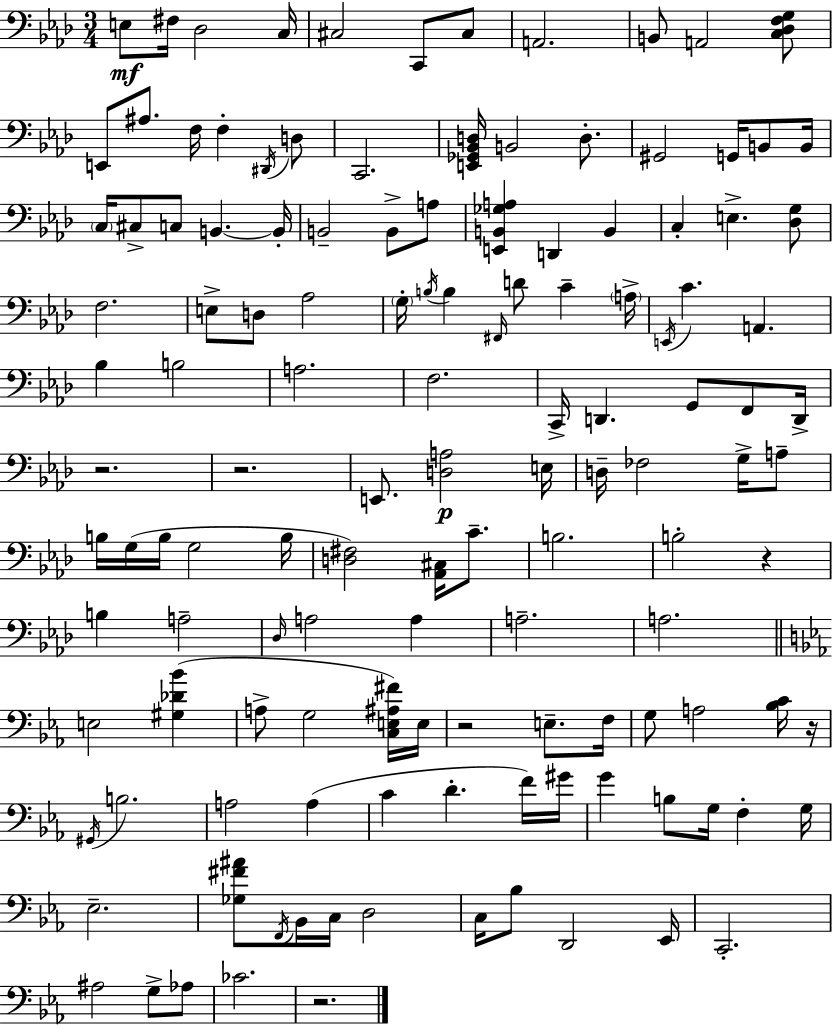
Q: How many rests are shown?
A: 6